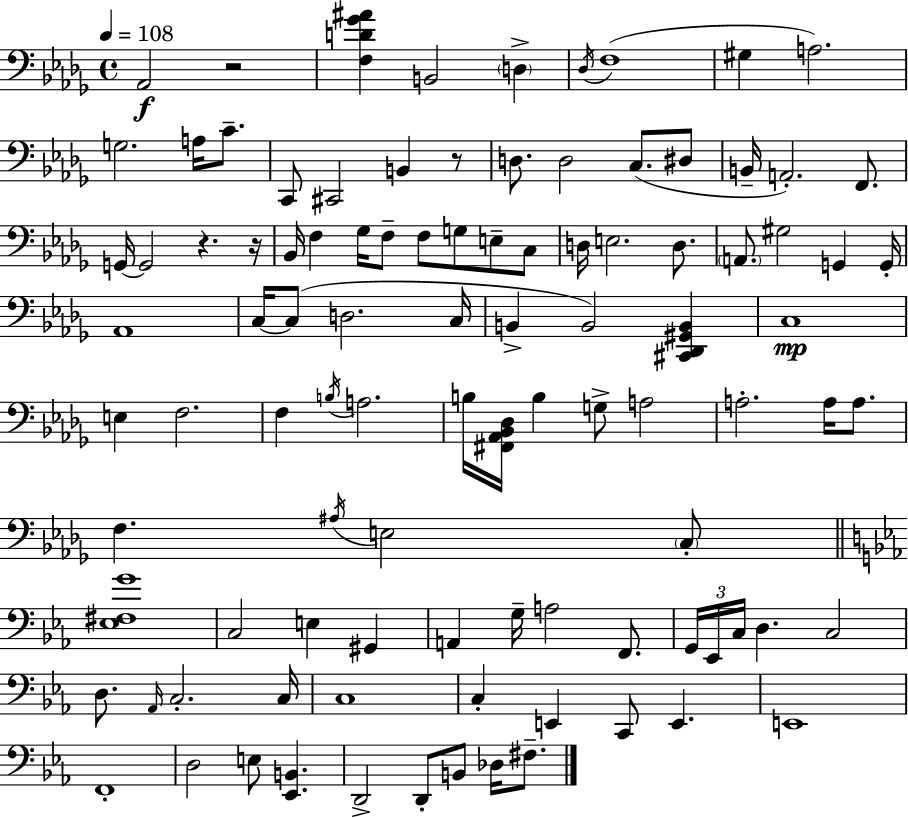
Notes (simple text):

Ab2/h R/h [F3,D4,Gb4,A#4]/q B2/h D3/q {Db3/s} F3/w G#3/q A3/h. G3/h. A3/s C4/e. C2/e C#2/h B2/q R/e D3/e. D3/h C3/e. D#3/e B2/s A2/h. F2/e. G2/s G2/h R/q. R/s Bb2/s F3/q Gb3/s F3/e F3/e G3/e E3/e C3/e D3/s E3/h. D3/e. A2/e. G#3/h G2/q G2/s Ab2/w C3/s C3/e D3/h. C3/s B2/q B2/h [C#2,Db2,G#2,B2]/q C3/w E3/q F3/h. F3/q {B3/s} A3/h. B3/s [F#2,Ab2,Bb2,Db3]/s B3/q G3/e A3/h A3/h. A3/s A3/e. F3/q. {A#3/s} E3/h C3/e [Eb3,F#3,G4]/w C3/h E3/q G#2/q A2/q G3/s A3/h F2/e. 3(G2/s Eb2/s C3/s) D3/q. C3/h D3/e. {Ab2/s} C3/h. C3/s C3/w C3/q E2/q C2/e E2/q. E2/w F2/w D3/h E3/e [Eb2,B2]/q. D2/h D2/e B2/e Db3/s F#3/e.